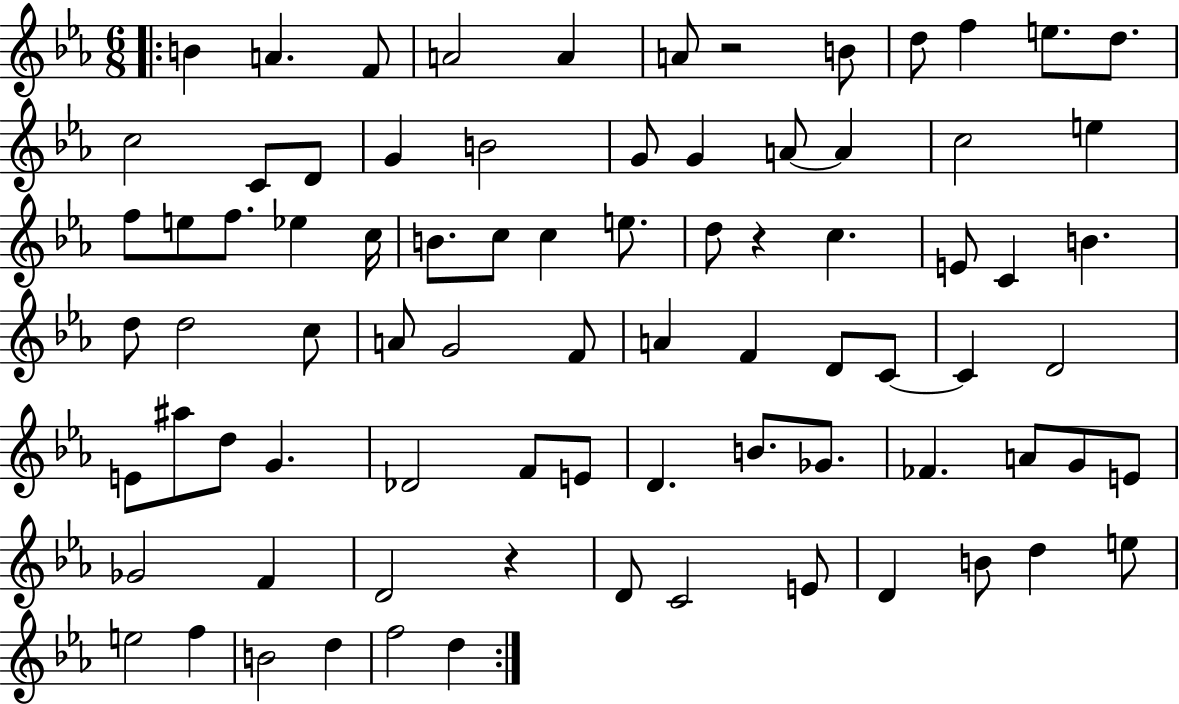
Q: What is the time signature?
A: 6/8